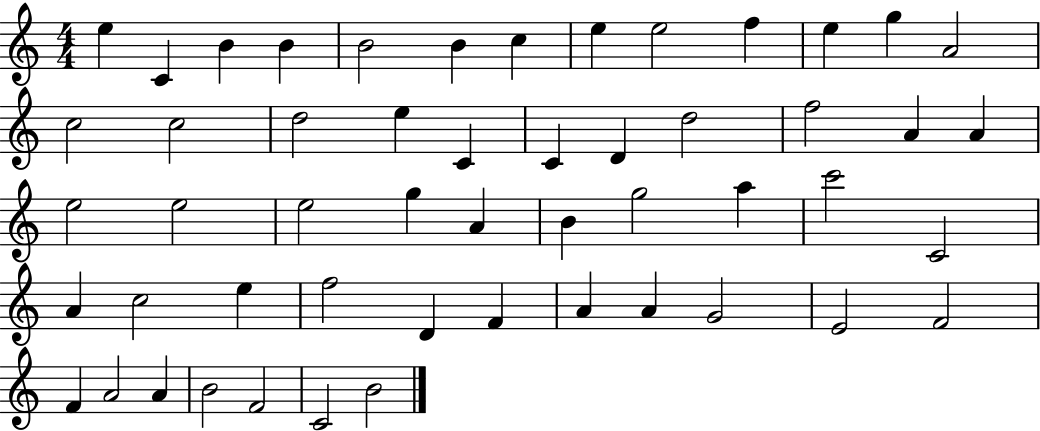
{
  \clef treble
  \numericTimeSignature
  \time 4/4
  \key c \major
  e''4 c'4 b'4 b'4 | b'2 b'4 c''4 | e''4 e''2 f''4 | e''4 g''4 a'2 | \break c''2 c''2 | d''2 e''4 c'4 | c'4 d'4 d''2 | f''2 a'4 a'4 | \break e''2 e''2 | e''2 g''4 a'4 | b'4 g''2 a''4 | c'''2 c'2 | \break a'4 c''2 e''4 | f''2 d'4 f'4 | a'4 a'4 g'2 | e'2 f'2 | \break f'4 a'2 a'4 | b'2 f'2 | c'2 b'2 | \bar "|."
}